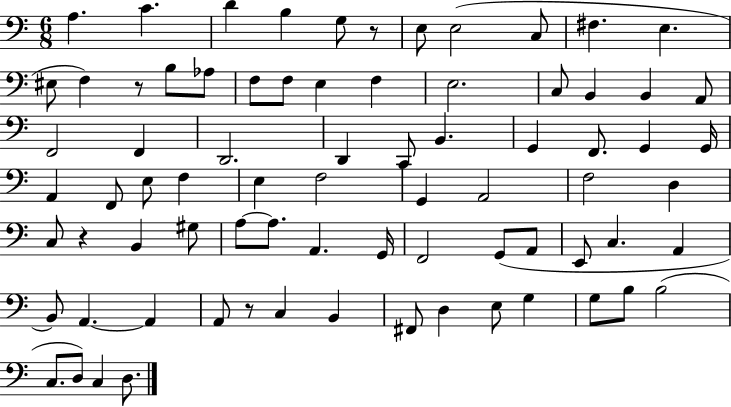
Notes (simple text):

A3/q. C4/q. D4/q B3/q G3/e R/e E3/e E3/h C3/e F#3/q. E3/q. E#3/e F3/q R/e B3/e Ab3/e F3/e F3/e E3/q F3/q E3/h. C3/e B2/q B2/q A2/e F2/h F2/q D2/h. D2/q C2/e B2/q. G2/q F2/e. G2/q G2/s A2/q F2/e E3/e F3/q E3/q F3/h G2/q A2/h F3/h D3/q C3/e R/q B2/q G#3/e A3/e A3/e. A2/q. G2/s F2/h G2/e A2/e E2/e C3/q. A2/q B2/e A2/q. A2/q A2/e R/e C3/q B2/q F#2/e D3/q E3/e G3/q G3/e B3/e B3/h C3/e. D3/e C3/q D3/e.